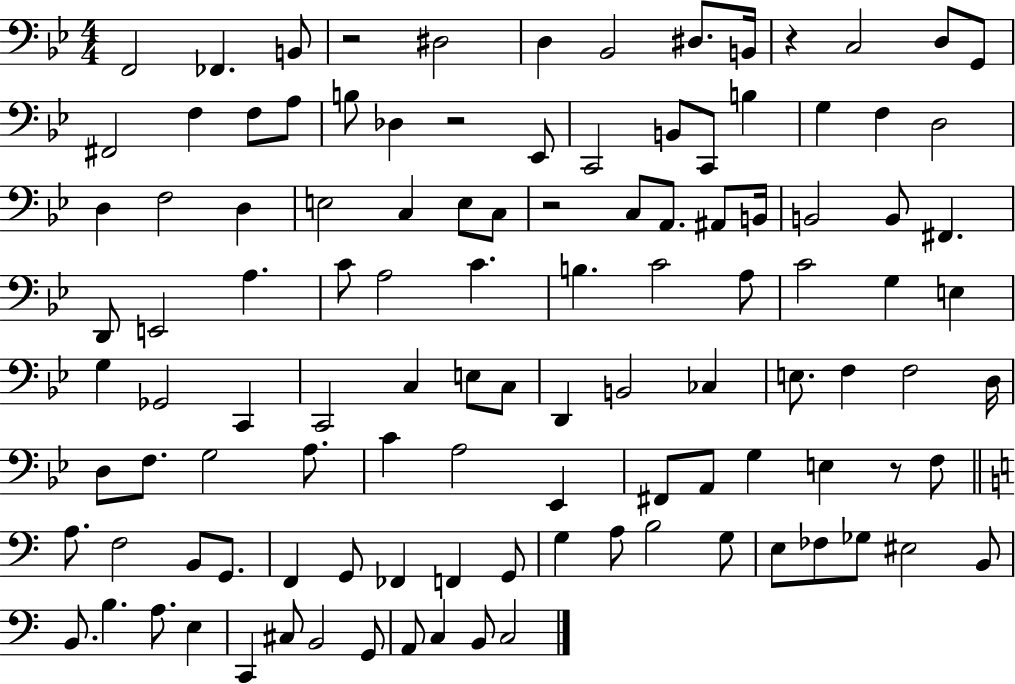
F2/h Fb2/q. B2/e R/h D#3/h D3/q Bb2/h D#3/e. B2/s R/q C3/h D3/e G2/e F#2/h F3/q F3/e A3/e B3/e Db3/q R/h Eb2/e C2/h B2/e C2/e B3/q G3/q F3/q D3/h D3/q F3/h D3/q E3/h C3/q E3/e C3/e R/h C3/e A2/e. A#2/e B2/s B2/h B2/e F#2/q. D2/e E2/h A3/q. C4/e A3/h C4/q. B3/q. C4/h A3/e C4/h G3/q E3/q G3/q Gb2/h C2/q C2/h C3/q E3/e C3/e D2/q B2/h Cb3/q E3/e. F3/q F3/h D3/s D3/e F3/e. G3/h A3/e. C4/q A3/h Eb2/q F#2/e A2/e G3/q E3/q R/e F3/e A3/e. F3/h B2/e G2/e. F2/q G2/e Fb2/q F2/q G2/e G3/q A3/e B3/h G3/e E3/e Fb3/e Gb3/e E#3/h B2/e B2/e. B3/q. A3/e. E3/q C2/q C#3/e B2/h G2/e A2/e C3/q B2/e C3/h